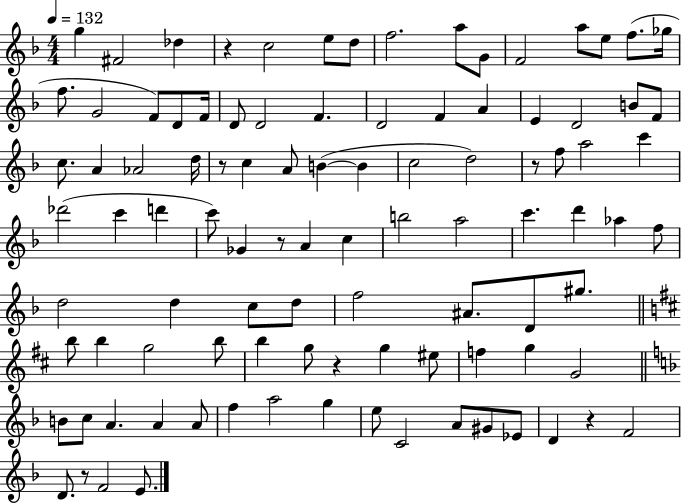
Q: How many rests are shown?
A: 7